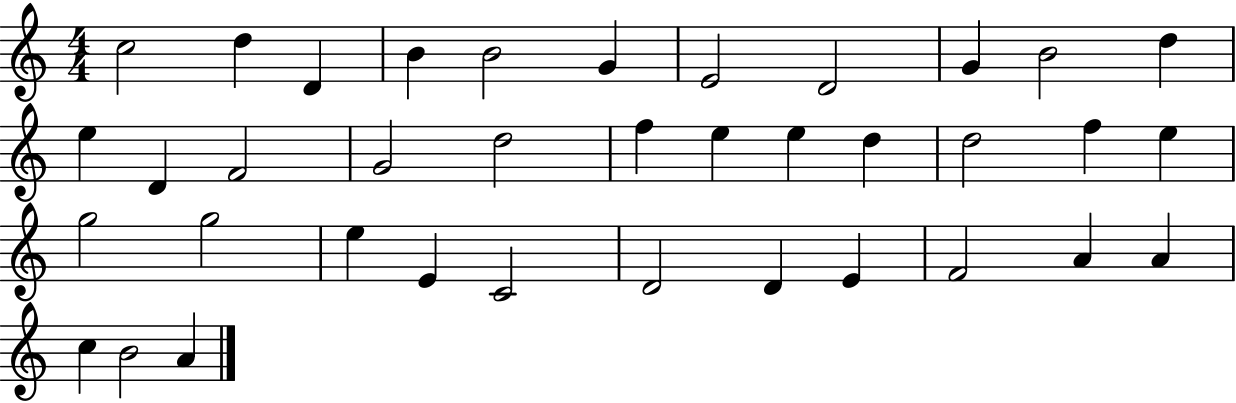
C5/h D5/q D4/q B4/q B4/h G4/q E4/h D4/h G4/q B4/h D5/q E5/q D4/q F4/h G4/h D5/h F5/q E5/q E5/q D5/q D5/h F5/q E5/q G5/h G5/h E5/q E4/q C4/h D4/h D4/q E4/q F4/h A4/q A4/q C5/q B4/h A4/q